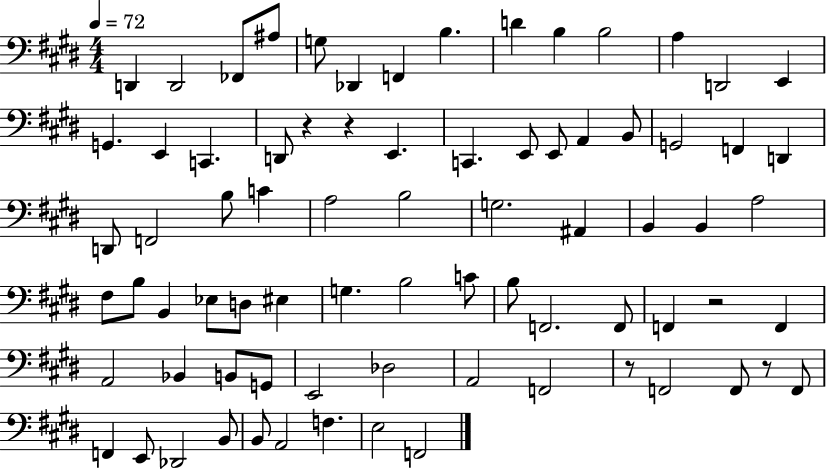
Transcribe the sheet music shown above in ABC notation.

X:1
T:
M:4/4
L:1/8
Q:1/4=72
K:E clef=bass
=D,,2 =D,,4 _F,, ^A, | =G, _D,,2 =F,,2 B,3 | =D2 B,2 B,4 | A,2 =D,,4 E,,2 |
=G,,3 E,,2 =C,,3 | =D,, z2 z2 E,,3 | =C,,3 E,, E,, A,,2 B,, | =G,,4 =F,,2 =D,,2 |
=D,, =F,,4 B, =C2 | A,4 B,4 | =G,6 ^A,,2 | B,,2 B,,2 A,4 |
F, B, B,,2 _E, =D, ^E,2 | =G,3 B,4 =C | B, =F,,6 =F,, | =F,,2 z4 =F,,2 |
A,,4 _B,,2 =B,, =G,, | E,,4 _D,4 | A,,4 =F,,4 | z =F,,4 =F,, z =F,, |
=F,,2 E,, _D,,4 B,, | B,, A,,4 =F,3 | E,4 =F,,4 |]